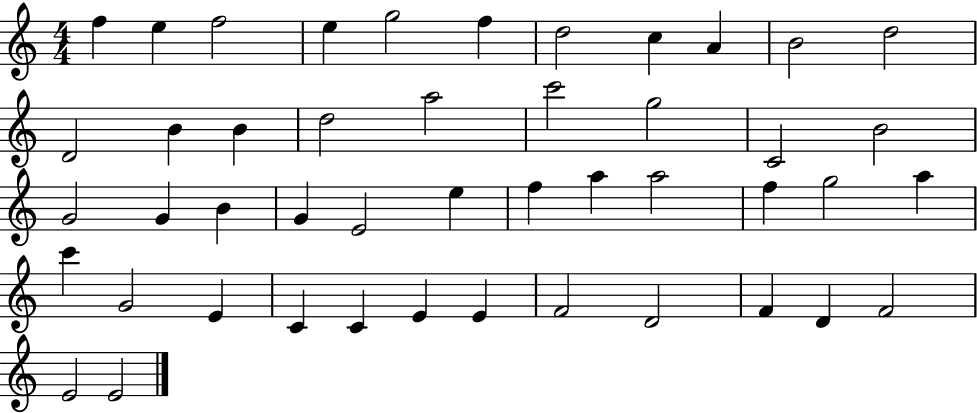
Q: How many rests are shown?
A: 0